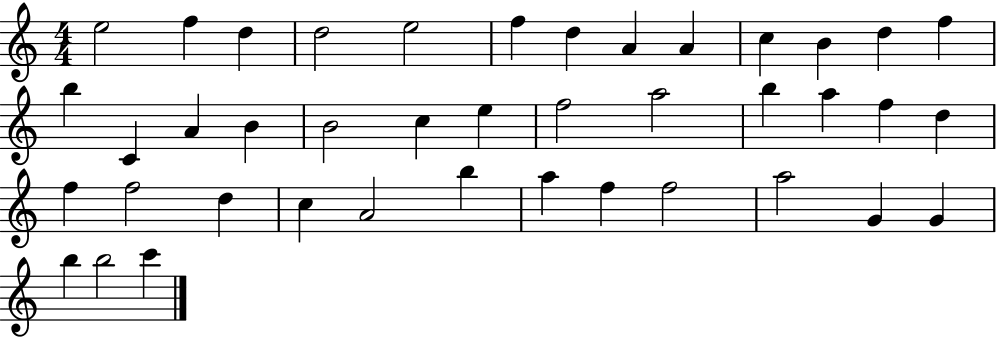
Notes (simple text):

E5/h F5/q D5/q D5/h E5/h F5/q D5/q A4/q A4/q C5/q B4/q D5/q F5/q B5/q C4/q A4/q B4/q B4/h C5/q E5/q F5/h A5/h B5/q A5/q F5/q D5/q F5/q F5/h D5/q C5/q A4/h B5/q A5/q F5/q F5/h A5/h G4/q G4/q B5/q B5/h C6/q